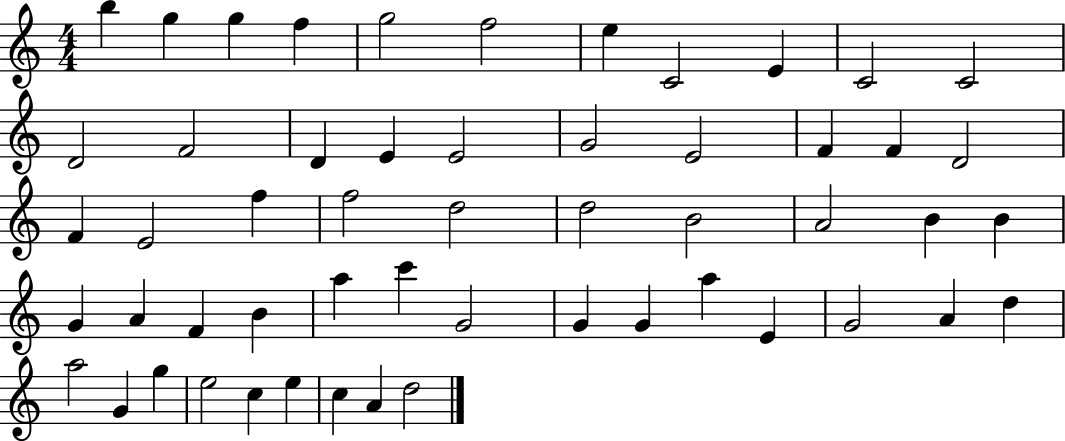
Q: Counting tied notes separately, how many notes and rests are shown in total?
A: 54